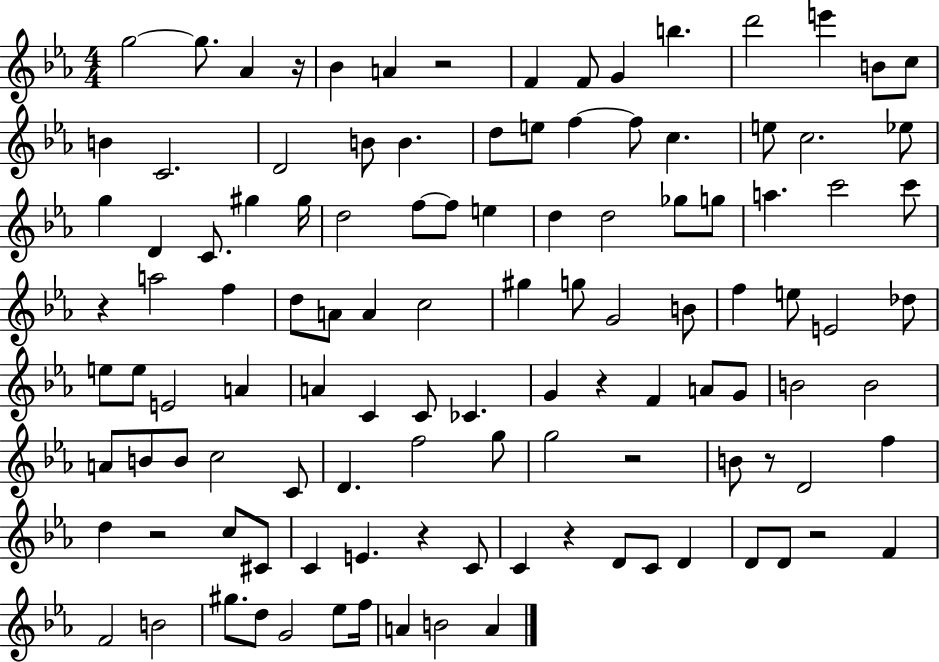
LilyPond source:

{
  \clef treble
  \numericTimeSignature
  \time 4/4
  \key ees \major
  g''2~ g''8. aes'4 r16 | bes'4 a'4 r2 | f'4 f'8 g'4 b''4. | d'''2 e'''4 b'8 c''8 | \break b'4 c'2. | d'2 b'8 b'4. | d''8 e''8 f''4~ f''8 c''4. | e''8 c''2. ees''8 | \break g''4 d'4 c'8. gis''4 gis''16 | d''2 f''8~ f''8 e''4 | d''4 d''2 ges''8 g''8 | a''4. c'''2 c'''8 | \break r4 a''2 f''4 | d''8 a'8 a'4 c''2 | gis''4 g''8 g'2 b'8 | f''4 e''8 e'2 des''8 | \break e''8 e''8 e'2 a'4 | a'4 c'4 c'8 ces'4. | g'4 r4 f'4 a'8 g'8 | b'2 b'2 | \break a'8 b'8 b'8 c''2 c'8 | d'4. f''2 g''8 | g''2 r2 | b'8 r8 d'2 f''4 | \break d''4 r2 c''8 cis'8 | c'4 e'4. r4 c'8 | c'4 r4 d'8 c'8 d'4 | d'8 d'8 r2 f'4 | \break f'2 b'2 | gis''8. d''8 g'2 ees''8 f''16 | a'4 b'2 a'4 | \bar "|."
}